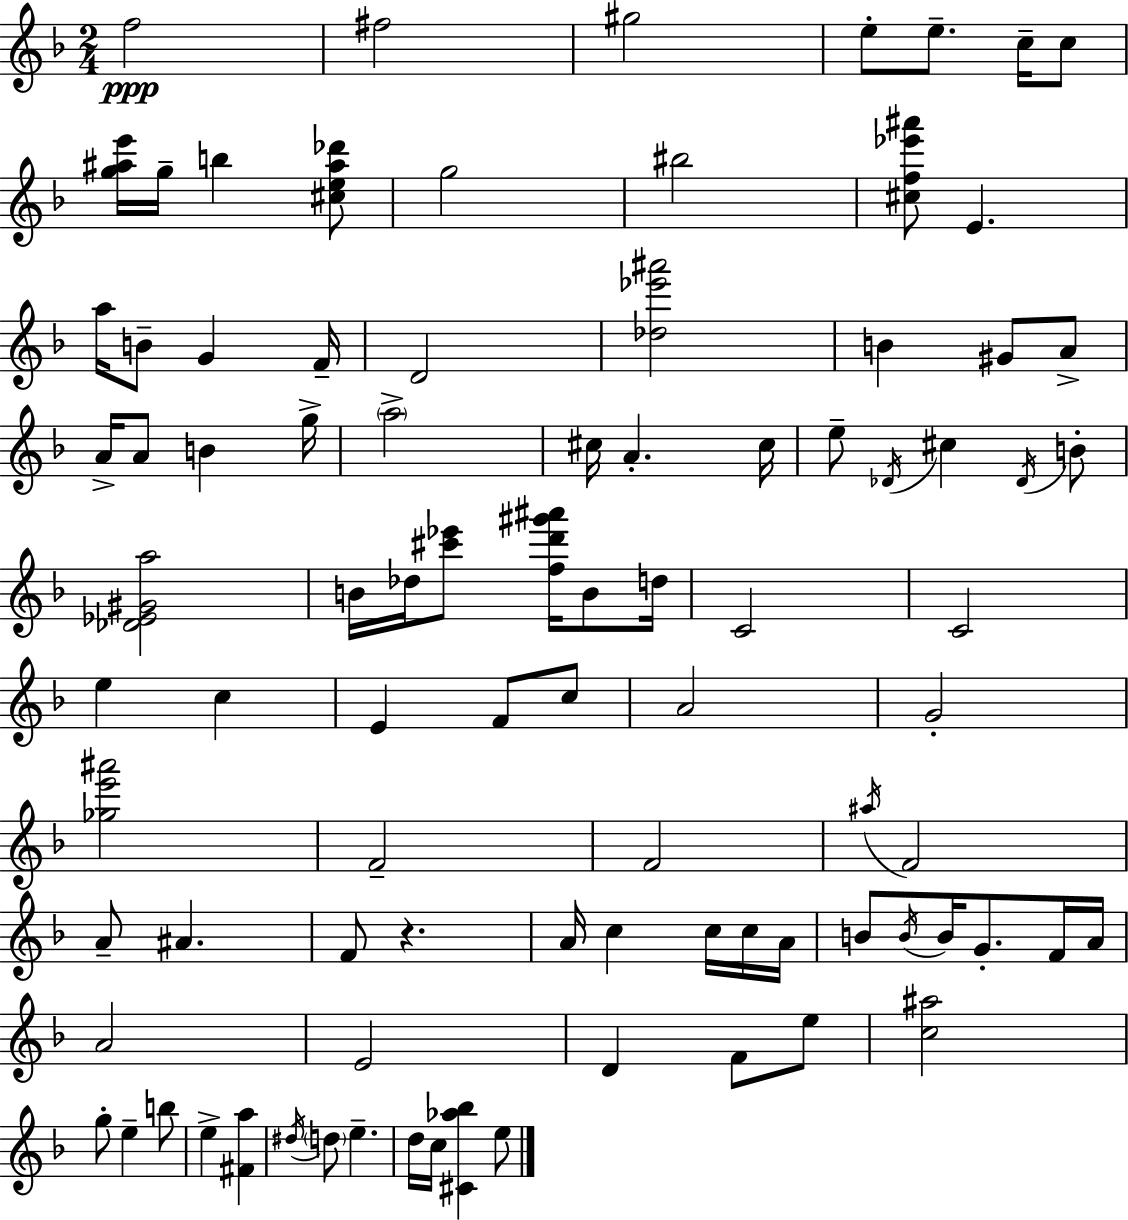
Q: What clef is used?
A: treble